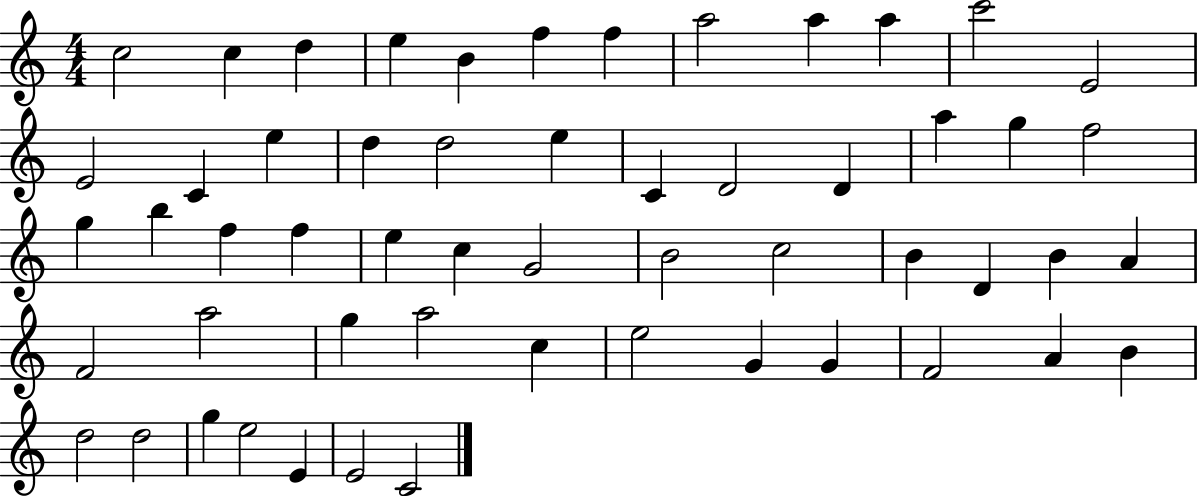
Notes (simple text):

C5/h C5/q D5/q E5/q B4/q F5/q F5/q A5/h A5/q A5/q C6/h E4/h E4/h C4/q E5/q D5/q D5/h E5/q C4/q D4/h D4/q A5/q G5/q F5/h G5/q B5/q F5/q F5/q E5/q C5/q G4/h B4/h C5/h B4/q D4/q B4/q A4/q F4/h A5/h G5/q A5/h C5/q E5/h G4/q G4/q F4/h A4/q B4/q D5/h D5/h G5/q E5/h E4/q E4/h C4/h